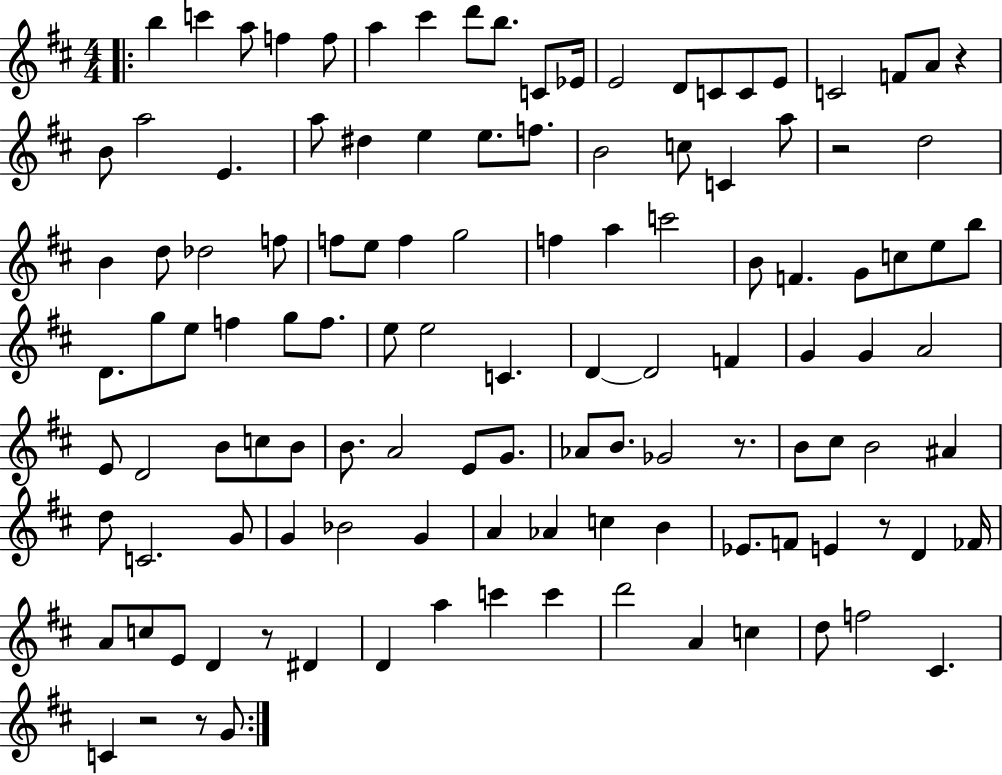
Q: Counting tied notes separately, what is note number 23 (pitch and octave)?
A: A5